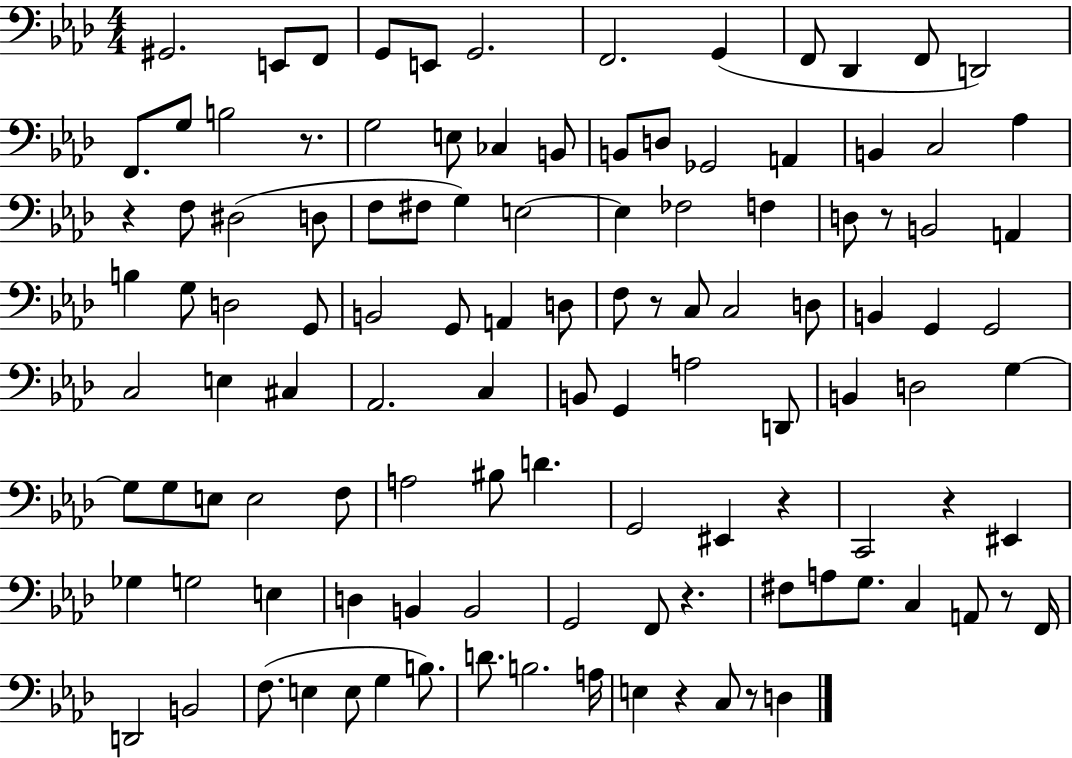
G#2/h. E2/e F2/e G2/e E2/e G2/h. F2/h. G2/q F2/e Db2/q F2/e D2/h F2/e. G3/e B3/h R/e. G3/h E3/e Cb3/q B2/e B2/e D3/e Gb2/h A2/q B2/q C3/h Ab3/q R/q F3/e D#3/h D3/e F3/e F#3/e G3/q E3/h E3/q Fb3/h F3/q D3/e R/e B2/h A2/q B3/q G3/e D3/h G2/e B2/h G2/e A2/q D3/e F3/e R/e C3/e C3/h D3/e B2/q G2/q G2/h C3/h E3/q C#3/q Ab2/h. C3/q B2/e G2/q A3/h D2/e B2/q D3/h G3/q G3/e G3/e E3/e E3/h F3/e A3/h B#3/e D4/q. G2/h E#2/q R/q C2/h R/q E#2/q Gb3/q G3/h E3/q D3/q B2/q B2/h G2/h F2/e R/q. F#3/e A3/e G3/e. C3/q A2/e R/e F2/s D2/h B2/h F3/e. E3/q E3/e G3/q B3/e. D4/e. B3/h. A3/s E3/q R/q C3/e R/e D3/q